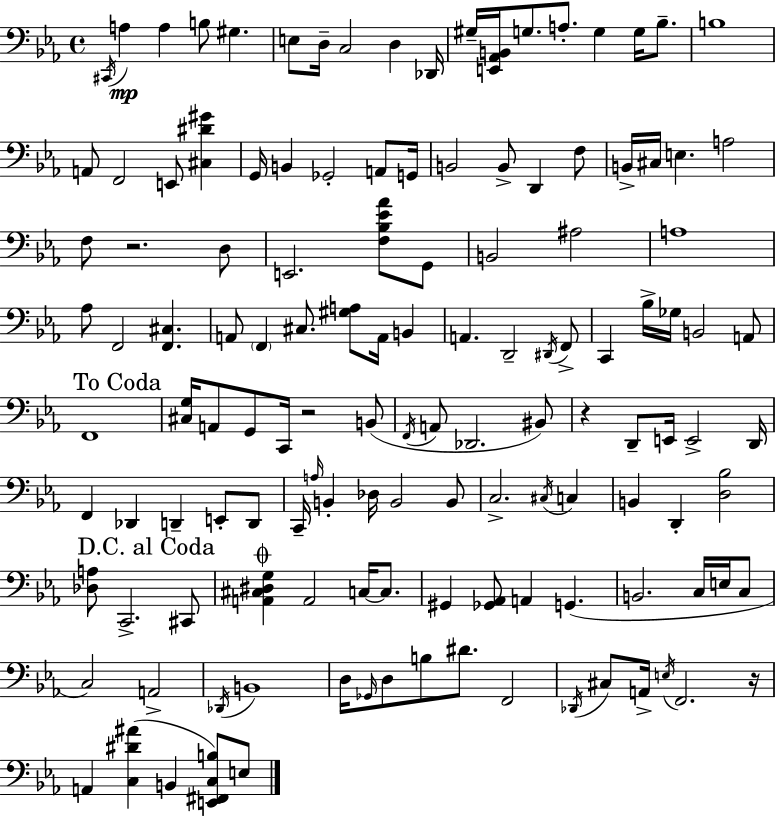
X:1
T:
M:C
L:1/8
K:Cm clef=bass
{/^C,,/2} !mp!=A,2 =A,2 =B, ^G,3 | =E, !tenuto!D,/2 C,4 D,2 _D,,/2 | !tenuto!^G,/2 [=E,,A,,=B,,]/2 =G,3/2 .=A,3/2 =G,2 =G,/2 !tenuto!_B,3/2 | =B,8 |
=A,, F,,4 =E,, [^C,^D^G]2 | G,,/2 =B,,2 ._G,,4 =A,, =G,,/2 | =B,,4 !accent!=B,, D,,2 F, | !accent!=B,,/2 ^C,/2 =E,3 =A,4 |
F, z6 D, | =E,,6 [F,B,_EA] G,, | =B,,4 ^A,4 | =A,8 |
A, F,,4 [F,,^C,]3 | =A,, F,,2 ^C,3/2 [^G,=A,] =A,,/2 =B,,2 | =A,,3 !tenuto!D,,4 {/^D,,/2} !accent!F,, | C,,2 !accent!B,/2 _G,/2 =B,,4 =A,, |
F,,8 "^To Coda"| [^C,G,]/2 =A,, G,, =C,,/2 z4 (=B,, | {/F,,/2} =A,, _D,,6 ^B,,) | z2 !tenuto!D,, =E,,/2 !accent!=E,,4 D,,/2 |
F,,2 _D,,2 !tenuto!=D,,2 .=E,, =D,, | !tenuto!C,,/2 {=A,/2} .=B,,2 _D,/2 =B,,4 =B,, | !accent!C,6 {/^C,/2} =C,2 | =B,,2 .D,,2 [D,_B,]4 |
[_D,=A,] !accent!C,,6 ^C,, "^D.C. al Coda"| !coda![=A,,^C,^D,G,]2 =A,,4 =C,/2- =C,3/2 | ^G,,2 [_G,,A,,] =A,,2 (=G,,3 | =B,,6 C,/2 =E,/2 C, |
C,4) !accent!=A,,4 | {/_D,,/2} =B,,8 | D,/2 {_G,,/2} D, =B, ^D3/2 F,,4 | {/_D,,/2} ^C, !accent!=A,,/2 {/=E,/2} F,,6 z/2 |
=A,,2 ([C,^D^A]2 =B,,2 [=E,,^F,,C,=B,]) =E, |]